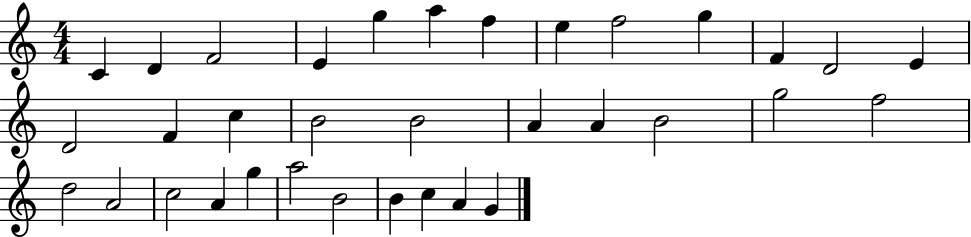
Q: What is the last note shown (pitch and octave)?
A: G4